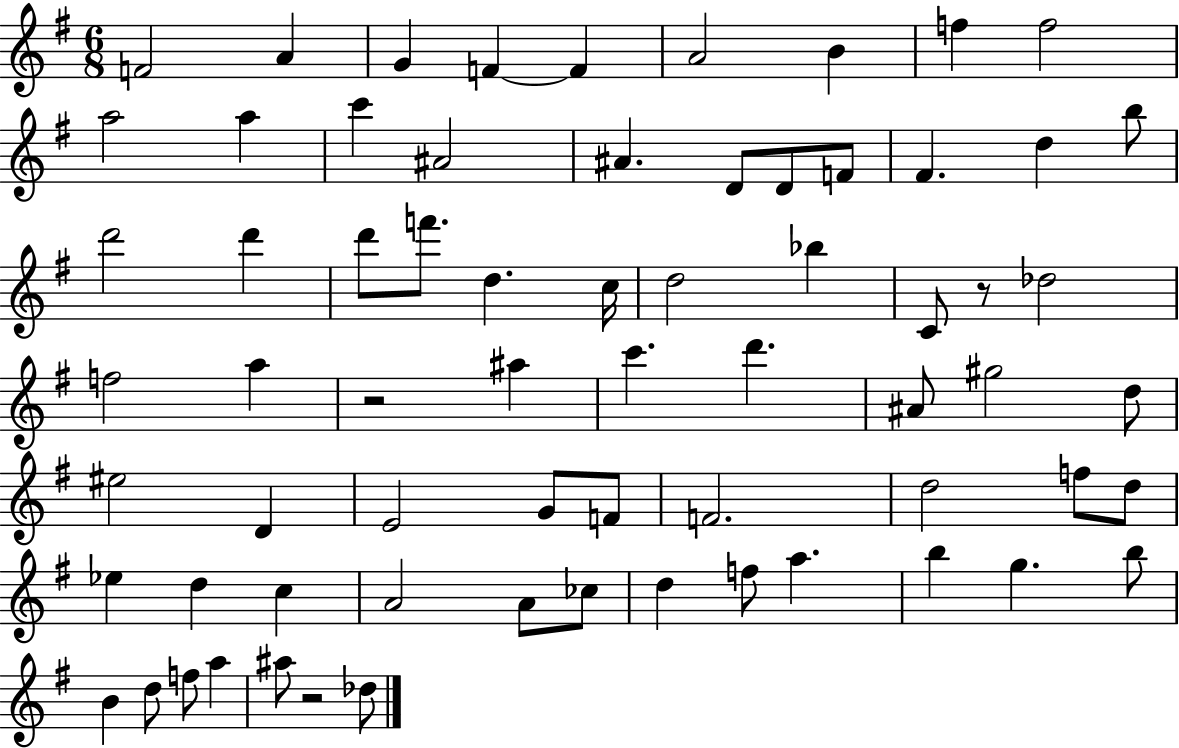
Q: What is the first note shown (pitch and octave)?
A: F4